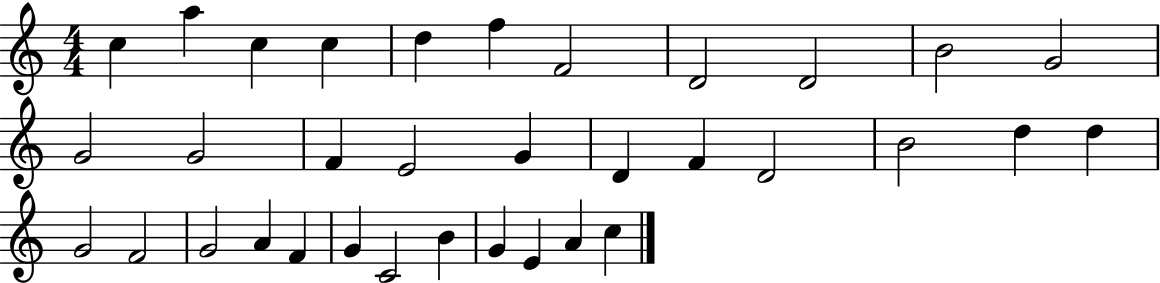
X:1
T:
M:4/4
L:1/8
K:C
c2 a2 c2 c2 | d2 f2 F4 | D4 D4 | B4 G4 |
G4 G4 | F2 E4 G2 | D2 F2 D4 | B4 d2 d2 |
G4 F4 | G4 A2 F2 | G2 C4 B2 | G2 E2 A2 c2 |]